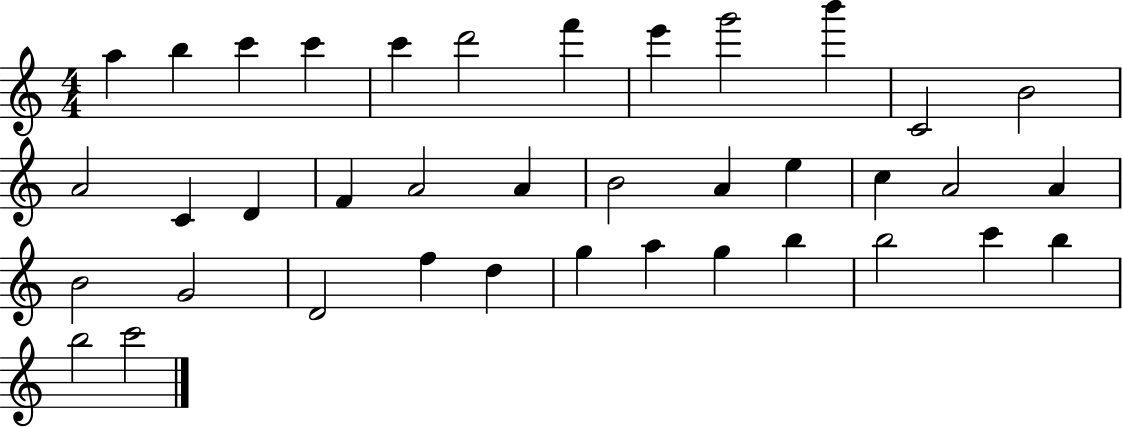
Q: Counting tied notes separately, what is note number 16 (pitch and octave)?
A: F4